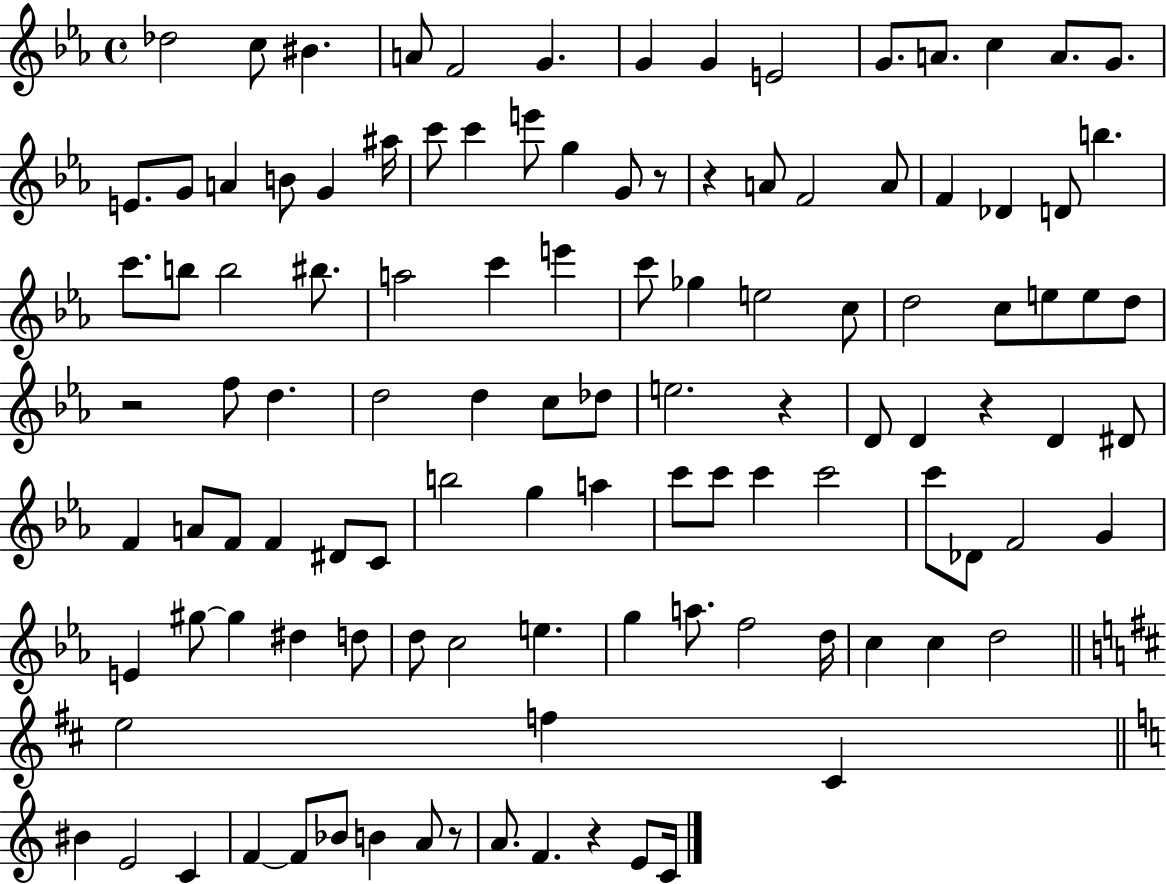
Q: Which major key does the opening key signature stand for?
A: Eb major